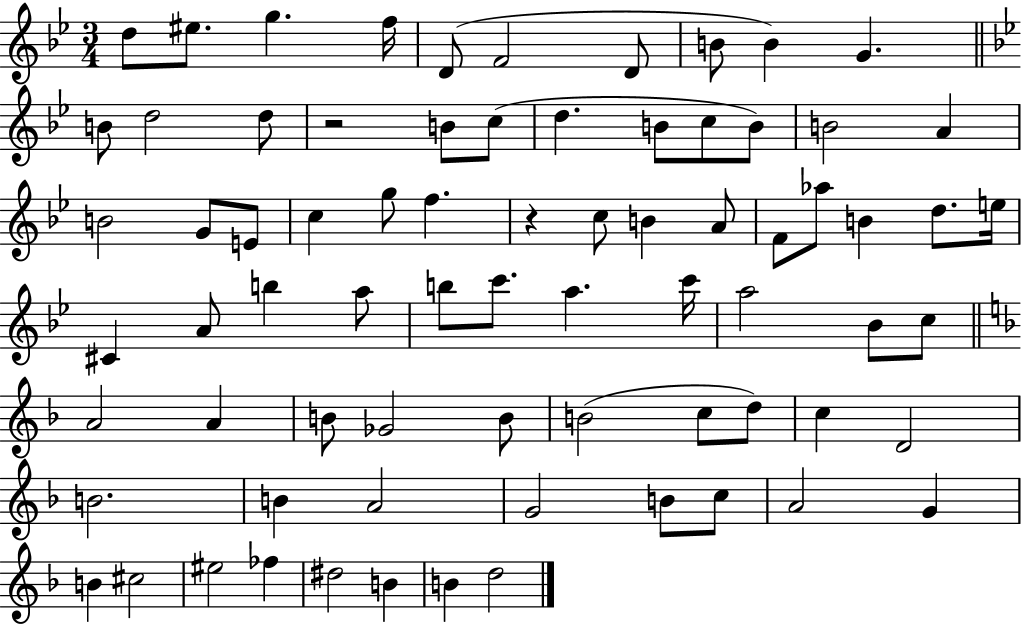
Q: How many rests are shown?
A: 2